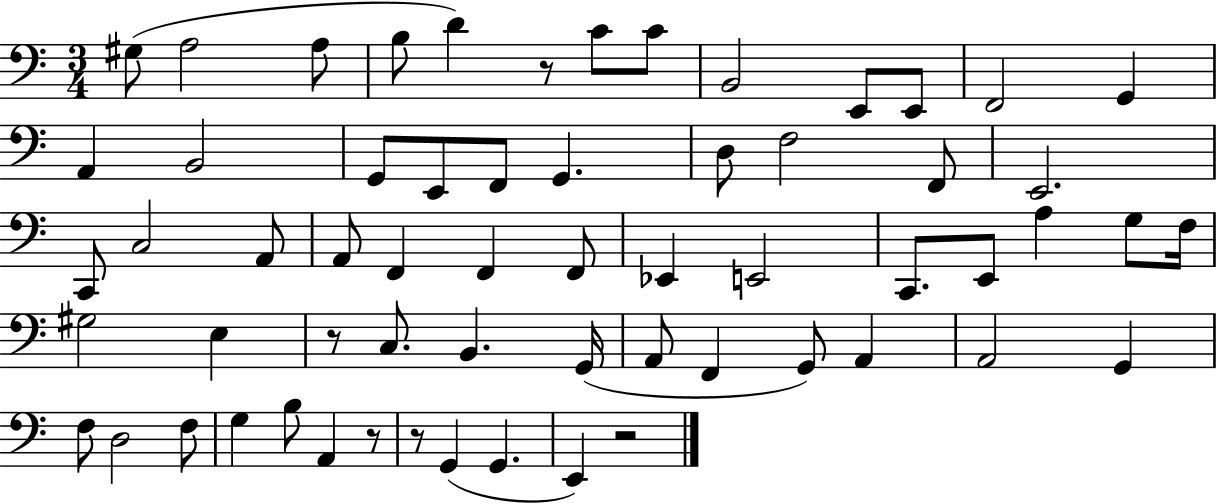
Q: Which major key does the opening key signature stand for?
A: C major